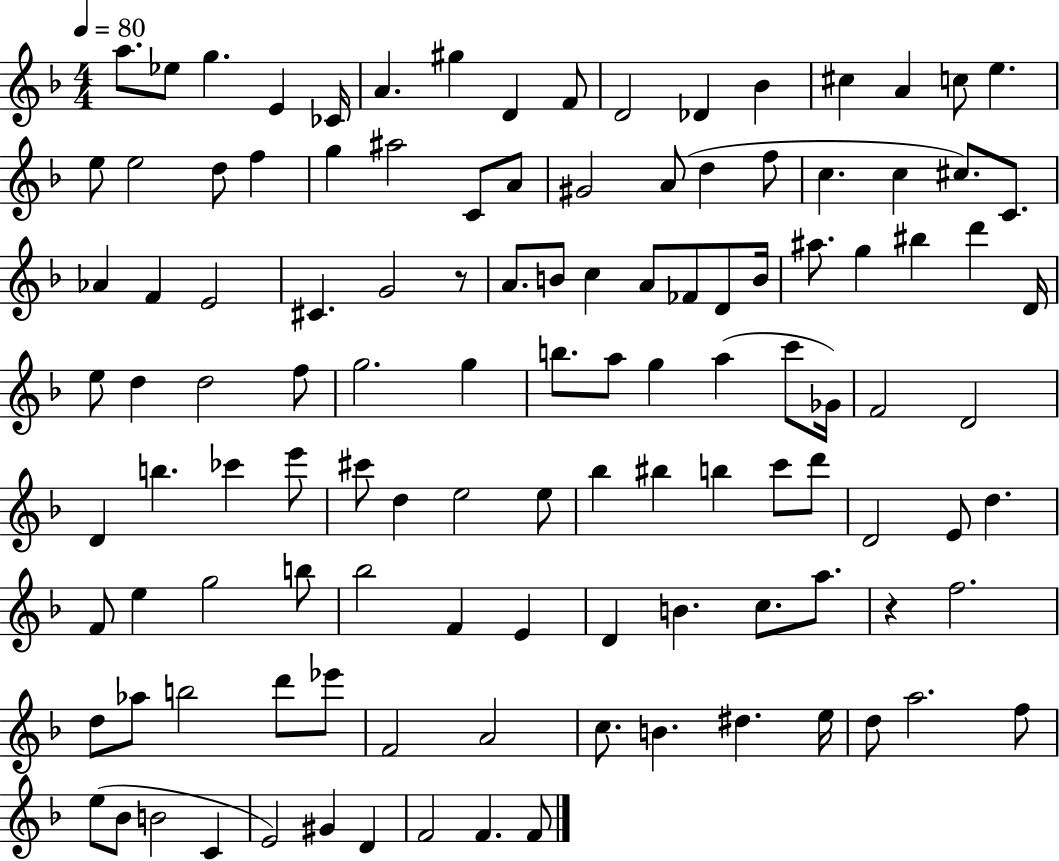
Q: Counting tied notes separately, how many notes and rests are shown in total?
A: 117